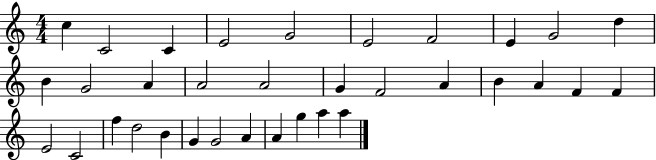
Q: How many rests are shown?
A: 0